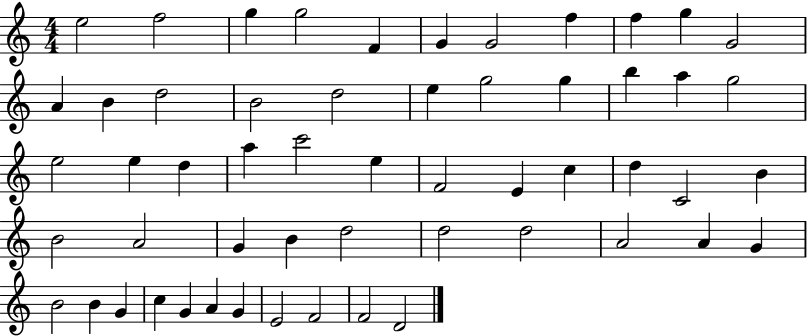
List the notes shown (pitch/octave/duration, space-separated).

E5/h F5/h G5/q G5/h F4/q G4/q G4/h F5/q F5/q G5/q G4/h A4/q B4/q D5/h B4/h D5/h E5/q G5/h G5/q B5/q A5/q G5/h E5/h E5/q D5/q A5/q C6/h E5/q F4/h E4/q C5/q D5/q C4/h B4/q B4/h A4/h G4/q B4/q D5/h D5/h D5/h A4/h A4/q G4/q B4/h B4/q G4/q C5/q G4/q A4/q G4/q E4/h F4/h F4/h D4/h